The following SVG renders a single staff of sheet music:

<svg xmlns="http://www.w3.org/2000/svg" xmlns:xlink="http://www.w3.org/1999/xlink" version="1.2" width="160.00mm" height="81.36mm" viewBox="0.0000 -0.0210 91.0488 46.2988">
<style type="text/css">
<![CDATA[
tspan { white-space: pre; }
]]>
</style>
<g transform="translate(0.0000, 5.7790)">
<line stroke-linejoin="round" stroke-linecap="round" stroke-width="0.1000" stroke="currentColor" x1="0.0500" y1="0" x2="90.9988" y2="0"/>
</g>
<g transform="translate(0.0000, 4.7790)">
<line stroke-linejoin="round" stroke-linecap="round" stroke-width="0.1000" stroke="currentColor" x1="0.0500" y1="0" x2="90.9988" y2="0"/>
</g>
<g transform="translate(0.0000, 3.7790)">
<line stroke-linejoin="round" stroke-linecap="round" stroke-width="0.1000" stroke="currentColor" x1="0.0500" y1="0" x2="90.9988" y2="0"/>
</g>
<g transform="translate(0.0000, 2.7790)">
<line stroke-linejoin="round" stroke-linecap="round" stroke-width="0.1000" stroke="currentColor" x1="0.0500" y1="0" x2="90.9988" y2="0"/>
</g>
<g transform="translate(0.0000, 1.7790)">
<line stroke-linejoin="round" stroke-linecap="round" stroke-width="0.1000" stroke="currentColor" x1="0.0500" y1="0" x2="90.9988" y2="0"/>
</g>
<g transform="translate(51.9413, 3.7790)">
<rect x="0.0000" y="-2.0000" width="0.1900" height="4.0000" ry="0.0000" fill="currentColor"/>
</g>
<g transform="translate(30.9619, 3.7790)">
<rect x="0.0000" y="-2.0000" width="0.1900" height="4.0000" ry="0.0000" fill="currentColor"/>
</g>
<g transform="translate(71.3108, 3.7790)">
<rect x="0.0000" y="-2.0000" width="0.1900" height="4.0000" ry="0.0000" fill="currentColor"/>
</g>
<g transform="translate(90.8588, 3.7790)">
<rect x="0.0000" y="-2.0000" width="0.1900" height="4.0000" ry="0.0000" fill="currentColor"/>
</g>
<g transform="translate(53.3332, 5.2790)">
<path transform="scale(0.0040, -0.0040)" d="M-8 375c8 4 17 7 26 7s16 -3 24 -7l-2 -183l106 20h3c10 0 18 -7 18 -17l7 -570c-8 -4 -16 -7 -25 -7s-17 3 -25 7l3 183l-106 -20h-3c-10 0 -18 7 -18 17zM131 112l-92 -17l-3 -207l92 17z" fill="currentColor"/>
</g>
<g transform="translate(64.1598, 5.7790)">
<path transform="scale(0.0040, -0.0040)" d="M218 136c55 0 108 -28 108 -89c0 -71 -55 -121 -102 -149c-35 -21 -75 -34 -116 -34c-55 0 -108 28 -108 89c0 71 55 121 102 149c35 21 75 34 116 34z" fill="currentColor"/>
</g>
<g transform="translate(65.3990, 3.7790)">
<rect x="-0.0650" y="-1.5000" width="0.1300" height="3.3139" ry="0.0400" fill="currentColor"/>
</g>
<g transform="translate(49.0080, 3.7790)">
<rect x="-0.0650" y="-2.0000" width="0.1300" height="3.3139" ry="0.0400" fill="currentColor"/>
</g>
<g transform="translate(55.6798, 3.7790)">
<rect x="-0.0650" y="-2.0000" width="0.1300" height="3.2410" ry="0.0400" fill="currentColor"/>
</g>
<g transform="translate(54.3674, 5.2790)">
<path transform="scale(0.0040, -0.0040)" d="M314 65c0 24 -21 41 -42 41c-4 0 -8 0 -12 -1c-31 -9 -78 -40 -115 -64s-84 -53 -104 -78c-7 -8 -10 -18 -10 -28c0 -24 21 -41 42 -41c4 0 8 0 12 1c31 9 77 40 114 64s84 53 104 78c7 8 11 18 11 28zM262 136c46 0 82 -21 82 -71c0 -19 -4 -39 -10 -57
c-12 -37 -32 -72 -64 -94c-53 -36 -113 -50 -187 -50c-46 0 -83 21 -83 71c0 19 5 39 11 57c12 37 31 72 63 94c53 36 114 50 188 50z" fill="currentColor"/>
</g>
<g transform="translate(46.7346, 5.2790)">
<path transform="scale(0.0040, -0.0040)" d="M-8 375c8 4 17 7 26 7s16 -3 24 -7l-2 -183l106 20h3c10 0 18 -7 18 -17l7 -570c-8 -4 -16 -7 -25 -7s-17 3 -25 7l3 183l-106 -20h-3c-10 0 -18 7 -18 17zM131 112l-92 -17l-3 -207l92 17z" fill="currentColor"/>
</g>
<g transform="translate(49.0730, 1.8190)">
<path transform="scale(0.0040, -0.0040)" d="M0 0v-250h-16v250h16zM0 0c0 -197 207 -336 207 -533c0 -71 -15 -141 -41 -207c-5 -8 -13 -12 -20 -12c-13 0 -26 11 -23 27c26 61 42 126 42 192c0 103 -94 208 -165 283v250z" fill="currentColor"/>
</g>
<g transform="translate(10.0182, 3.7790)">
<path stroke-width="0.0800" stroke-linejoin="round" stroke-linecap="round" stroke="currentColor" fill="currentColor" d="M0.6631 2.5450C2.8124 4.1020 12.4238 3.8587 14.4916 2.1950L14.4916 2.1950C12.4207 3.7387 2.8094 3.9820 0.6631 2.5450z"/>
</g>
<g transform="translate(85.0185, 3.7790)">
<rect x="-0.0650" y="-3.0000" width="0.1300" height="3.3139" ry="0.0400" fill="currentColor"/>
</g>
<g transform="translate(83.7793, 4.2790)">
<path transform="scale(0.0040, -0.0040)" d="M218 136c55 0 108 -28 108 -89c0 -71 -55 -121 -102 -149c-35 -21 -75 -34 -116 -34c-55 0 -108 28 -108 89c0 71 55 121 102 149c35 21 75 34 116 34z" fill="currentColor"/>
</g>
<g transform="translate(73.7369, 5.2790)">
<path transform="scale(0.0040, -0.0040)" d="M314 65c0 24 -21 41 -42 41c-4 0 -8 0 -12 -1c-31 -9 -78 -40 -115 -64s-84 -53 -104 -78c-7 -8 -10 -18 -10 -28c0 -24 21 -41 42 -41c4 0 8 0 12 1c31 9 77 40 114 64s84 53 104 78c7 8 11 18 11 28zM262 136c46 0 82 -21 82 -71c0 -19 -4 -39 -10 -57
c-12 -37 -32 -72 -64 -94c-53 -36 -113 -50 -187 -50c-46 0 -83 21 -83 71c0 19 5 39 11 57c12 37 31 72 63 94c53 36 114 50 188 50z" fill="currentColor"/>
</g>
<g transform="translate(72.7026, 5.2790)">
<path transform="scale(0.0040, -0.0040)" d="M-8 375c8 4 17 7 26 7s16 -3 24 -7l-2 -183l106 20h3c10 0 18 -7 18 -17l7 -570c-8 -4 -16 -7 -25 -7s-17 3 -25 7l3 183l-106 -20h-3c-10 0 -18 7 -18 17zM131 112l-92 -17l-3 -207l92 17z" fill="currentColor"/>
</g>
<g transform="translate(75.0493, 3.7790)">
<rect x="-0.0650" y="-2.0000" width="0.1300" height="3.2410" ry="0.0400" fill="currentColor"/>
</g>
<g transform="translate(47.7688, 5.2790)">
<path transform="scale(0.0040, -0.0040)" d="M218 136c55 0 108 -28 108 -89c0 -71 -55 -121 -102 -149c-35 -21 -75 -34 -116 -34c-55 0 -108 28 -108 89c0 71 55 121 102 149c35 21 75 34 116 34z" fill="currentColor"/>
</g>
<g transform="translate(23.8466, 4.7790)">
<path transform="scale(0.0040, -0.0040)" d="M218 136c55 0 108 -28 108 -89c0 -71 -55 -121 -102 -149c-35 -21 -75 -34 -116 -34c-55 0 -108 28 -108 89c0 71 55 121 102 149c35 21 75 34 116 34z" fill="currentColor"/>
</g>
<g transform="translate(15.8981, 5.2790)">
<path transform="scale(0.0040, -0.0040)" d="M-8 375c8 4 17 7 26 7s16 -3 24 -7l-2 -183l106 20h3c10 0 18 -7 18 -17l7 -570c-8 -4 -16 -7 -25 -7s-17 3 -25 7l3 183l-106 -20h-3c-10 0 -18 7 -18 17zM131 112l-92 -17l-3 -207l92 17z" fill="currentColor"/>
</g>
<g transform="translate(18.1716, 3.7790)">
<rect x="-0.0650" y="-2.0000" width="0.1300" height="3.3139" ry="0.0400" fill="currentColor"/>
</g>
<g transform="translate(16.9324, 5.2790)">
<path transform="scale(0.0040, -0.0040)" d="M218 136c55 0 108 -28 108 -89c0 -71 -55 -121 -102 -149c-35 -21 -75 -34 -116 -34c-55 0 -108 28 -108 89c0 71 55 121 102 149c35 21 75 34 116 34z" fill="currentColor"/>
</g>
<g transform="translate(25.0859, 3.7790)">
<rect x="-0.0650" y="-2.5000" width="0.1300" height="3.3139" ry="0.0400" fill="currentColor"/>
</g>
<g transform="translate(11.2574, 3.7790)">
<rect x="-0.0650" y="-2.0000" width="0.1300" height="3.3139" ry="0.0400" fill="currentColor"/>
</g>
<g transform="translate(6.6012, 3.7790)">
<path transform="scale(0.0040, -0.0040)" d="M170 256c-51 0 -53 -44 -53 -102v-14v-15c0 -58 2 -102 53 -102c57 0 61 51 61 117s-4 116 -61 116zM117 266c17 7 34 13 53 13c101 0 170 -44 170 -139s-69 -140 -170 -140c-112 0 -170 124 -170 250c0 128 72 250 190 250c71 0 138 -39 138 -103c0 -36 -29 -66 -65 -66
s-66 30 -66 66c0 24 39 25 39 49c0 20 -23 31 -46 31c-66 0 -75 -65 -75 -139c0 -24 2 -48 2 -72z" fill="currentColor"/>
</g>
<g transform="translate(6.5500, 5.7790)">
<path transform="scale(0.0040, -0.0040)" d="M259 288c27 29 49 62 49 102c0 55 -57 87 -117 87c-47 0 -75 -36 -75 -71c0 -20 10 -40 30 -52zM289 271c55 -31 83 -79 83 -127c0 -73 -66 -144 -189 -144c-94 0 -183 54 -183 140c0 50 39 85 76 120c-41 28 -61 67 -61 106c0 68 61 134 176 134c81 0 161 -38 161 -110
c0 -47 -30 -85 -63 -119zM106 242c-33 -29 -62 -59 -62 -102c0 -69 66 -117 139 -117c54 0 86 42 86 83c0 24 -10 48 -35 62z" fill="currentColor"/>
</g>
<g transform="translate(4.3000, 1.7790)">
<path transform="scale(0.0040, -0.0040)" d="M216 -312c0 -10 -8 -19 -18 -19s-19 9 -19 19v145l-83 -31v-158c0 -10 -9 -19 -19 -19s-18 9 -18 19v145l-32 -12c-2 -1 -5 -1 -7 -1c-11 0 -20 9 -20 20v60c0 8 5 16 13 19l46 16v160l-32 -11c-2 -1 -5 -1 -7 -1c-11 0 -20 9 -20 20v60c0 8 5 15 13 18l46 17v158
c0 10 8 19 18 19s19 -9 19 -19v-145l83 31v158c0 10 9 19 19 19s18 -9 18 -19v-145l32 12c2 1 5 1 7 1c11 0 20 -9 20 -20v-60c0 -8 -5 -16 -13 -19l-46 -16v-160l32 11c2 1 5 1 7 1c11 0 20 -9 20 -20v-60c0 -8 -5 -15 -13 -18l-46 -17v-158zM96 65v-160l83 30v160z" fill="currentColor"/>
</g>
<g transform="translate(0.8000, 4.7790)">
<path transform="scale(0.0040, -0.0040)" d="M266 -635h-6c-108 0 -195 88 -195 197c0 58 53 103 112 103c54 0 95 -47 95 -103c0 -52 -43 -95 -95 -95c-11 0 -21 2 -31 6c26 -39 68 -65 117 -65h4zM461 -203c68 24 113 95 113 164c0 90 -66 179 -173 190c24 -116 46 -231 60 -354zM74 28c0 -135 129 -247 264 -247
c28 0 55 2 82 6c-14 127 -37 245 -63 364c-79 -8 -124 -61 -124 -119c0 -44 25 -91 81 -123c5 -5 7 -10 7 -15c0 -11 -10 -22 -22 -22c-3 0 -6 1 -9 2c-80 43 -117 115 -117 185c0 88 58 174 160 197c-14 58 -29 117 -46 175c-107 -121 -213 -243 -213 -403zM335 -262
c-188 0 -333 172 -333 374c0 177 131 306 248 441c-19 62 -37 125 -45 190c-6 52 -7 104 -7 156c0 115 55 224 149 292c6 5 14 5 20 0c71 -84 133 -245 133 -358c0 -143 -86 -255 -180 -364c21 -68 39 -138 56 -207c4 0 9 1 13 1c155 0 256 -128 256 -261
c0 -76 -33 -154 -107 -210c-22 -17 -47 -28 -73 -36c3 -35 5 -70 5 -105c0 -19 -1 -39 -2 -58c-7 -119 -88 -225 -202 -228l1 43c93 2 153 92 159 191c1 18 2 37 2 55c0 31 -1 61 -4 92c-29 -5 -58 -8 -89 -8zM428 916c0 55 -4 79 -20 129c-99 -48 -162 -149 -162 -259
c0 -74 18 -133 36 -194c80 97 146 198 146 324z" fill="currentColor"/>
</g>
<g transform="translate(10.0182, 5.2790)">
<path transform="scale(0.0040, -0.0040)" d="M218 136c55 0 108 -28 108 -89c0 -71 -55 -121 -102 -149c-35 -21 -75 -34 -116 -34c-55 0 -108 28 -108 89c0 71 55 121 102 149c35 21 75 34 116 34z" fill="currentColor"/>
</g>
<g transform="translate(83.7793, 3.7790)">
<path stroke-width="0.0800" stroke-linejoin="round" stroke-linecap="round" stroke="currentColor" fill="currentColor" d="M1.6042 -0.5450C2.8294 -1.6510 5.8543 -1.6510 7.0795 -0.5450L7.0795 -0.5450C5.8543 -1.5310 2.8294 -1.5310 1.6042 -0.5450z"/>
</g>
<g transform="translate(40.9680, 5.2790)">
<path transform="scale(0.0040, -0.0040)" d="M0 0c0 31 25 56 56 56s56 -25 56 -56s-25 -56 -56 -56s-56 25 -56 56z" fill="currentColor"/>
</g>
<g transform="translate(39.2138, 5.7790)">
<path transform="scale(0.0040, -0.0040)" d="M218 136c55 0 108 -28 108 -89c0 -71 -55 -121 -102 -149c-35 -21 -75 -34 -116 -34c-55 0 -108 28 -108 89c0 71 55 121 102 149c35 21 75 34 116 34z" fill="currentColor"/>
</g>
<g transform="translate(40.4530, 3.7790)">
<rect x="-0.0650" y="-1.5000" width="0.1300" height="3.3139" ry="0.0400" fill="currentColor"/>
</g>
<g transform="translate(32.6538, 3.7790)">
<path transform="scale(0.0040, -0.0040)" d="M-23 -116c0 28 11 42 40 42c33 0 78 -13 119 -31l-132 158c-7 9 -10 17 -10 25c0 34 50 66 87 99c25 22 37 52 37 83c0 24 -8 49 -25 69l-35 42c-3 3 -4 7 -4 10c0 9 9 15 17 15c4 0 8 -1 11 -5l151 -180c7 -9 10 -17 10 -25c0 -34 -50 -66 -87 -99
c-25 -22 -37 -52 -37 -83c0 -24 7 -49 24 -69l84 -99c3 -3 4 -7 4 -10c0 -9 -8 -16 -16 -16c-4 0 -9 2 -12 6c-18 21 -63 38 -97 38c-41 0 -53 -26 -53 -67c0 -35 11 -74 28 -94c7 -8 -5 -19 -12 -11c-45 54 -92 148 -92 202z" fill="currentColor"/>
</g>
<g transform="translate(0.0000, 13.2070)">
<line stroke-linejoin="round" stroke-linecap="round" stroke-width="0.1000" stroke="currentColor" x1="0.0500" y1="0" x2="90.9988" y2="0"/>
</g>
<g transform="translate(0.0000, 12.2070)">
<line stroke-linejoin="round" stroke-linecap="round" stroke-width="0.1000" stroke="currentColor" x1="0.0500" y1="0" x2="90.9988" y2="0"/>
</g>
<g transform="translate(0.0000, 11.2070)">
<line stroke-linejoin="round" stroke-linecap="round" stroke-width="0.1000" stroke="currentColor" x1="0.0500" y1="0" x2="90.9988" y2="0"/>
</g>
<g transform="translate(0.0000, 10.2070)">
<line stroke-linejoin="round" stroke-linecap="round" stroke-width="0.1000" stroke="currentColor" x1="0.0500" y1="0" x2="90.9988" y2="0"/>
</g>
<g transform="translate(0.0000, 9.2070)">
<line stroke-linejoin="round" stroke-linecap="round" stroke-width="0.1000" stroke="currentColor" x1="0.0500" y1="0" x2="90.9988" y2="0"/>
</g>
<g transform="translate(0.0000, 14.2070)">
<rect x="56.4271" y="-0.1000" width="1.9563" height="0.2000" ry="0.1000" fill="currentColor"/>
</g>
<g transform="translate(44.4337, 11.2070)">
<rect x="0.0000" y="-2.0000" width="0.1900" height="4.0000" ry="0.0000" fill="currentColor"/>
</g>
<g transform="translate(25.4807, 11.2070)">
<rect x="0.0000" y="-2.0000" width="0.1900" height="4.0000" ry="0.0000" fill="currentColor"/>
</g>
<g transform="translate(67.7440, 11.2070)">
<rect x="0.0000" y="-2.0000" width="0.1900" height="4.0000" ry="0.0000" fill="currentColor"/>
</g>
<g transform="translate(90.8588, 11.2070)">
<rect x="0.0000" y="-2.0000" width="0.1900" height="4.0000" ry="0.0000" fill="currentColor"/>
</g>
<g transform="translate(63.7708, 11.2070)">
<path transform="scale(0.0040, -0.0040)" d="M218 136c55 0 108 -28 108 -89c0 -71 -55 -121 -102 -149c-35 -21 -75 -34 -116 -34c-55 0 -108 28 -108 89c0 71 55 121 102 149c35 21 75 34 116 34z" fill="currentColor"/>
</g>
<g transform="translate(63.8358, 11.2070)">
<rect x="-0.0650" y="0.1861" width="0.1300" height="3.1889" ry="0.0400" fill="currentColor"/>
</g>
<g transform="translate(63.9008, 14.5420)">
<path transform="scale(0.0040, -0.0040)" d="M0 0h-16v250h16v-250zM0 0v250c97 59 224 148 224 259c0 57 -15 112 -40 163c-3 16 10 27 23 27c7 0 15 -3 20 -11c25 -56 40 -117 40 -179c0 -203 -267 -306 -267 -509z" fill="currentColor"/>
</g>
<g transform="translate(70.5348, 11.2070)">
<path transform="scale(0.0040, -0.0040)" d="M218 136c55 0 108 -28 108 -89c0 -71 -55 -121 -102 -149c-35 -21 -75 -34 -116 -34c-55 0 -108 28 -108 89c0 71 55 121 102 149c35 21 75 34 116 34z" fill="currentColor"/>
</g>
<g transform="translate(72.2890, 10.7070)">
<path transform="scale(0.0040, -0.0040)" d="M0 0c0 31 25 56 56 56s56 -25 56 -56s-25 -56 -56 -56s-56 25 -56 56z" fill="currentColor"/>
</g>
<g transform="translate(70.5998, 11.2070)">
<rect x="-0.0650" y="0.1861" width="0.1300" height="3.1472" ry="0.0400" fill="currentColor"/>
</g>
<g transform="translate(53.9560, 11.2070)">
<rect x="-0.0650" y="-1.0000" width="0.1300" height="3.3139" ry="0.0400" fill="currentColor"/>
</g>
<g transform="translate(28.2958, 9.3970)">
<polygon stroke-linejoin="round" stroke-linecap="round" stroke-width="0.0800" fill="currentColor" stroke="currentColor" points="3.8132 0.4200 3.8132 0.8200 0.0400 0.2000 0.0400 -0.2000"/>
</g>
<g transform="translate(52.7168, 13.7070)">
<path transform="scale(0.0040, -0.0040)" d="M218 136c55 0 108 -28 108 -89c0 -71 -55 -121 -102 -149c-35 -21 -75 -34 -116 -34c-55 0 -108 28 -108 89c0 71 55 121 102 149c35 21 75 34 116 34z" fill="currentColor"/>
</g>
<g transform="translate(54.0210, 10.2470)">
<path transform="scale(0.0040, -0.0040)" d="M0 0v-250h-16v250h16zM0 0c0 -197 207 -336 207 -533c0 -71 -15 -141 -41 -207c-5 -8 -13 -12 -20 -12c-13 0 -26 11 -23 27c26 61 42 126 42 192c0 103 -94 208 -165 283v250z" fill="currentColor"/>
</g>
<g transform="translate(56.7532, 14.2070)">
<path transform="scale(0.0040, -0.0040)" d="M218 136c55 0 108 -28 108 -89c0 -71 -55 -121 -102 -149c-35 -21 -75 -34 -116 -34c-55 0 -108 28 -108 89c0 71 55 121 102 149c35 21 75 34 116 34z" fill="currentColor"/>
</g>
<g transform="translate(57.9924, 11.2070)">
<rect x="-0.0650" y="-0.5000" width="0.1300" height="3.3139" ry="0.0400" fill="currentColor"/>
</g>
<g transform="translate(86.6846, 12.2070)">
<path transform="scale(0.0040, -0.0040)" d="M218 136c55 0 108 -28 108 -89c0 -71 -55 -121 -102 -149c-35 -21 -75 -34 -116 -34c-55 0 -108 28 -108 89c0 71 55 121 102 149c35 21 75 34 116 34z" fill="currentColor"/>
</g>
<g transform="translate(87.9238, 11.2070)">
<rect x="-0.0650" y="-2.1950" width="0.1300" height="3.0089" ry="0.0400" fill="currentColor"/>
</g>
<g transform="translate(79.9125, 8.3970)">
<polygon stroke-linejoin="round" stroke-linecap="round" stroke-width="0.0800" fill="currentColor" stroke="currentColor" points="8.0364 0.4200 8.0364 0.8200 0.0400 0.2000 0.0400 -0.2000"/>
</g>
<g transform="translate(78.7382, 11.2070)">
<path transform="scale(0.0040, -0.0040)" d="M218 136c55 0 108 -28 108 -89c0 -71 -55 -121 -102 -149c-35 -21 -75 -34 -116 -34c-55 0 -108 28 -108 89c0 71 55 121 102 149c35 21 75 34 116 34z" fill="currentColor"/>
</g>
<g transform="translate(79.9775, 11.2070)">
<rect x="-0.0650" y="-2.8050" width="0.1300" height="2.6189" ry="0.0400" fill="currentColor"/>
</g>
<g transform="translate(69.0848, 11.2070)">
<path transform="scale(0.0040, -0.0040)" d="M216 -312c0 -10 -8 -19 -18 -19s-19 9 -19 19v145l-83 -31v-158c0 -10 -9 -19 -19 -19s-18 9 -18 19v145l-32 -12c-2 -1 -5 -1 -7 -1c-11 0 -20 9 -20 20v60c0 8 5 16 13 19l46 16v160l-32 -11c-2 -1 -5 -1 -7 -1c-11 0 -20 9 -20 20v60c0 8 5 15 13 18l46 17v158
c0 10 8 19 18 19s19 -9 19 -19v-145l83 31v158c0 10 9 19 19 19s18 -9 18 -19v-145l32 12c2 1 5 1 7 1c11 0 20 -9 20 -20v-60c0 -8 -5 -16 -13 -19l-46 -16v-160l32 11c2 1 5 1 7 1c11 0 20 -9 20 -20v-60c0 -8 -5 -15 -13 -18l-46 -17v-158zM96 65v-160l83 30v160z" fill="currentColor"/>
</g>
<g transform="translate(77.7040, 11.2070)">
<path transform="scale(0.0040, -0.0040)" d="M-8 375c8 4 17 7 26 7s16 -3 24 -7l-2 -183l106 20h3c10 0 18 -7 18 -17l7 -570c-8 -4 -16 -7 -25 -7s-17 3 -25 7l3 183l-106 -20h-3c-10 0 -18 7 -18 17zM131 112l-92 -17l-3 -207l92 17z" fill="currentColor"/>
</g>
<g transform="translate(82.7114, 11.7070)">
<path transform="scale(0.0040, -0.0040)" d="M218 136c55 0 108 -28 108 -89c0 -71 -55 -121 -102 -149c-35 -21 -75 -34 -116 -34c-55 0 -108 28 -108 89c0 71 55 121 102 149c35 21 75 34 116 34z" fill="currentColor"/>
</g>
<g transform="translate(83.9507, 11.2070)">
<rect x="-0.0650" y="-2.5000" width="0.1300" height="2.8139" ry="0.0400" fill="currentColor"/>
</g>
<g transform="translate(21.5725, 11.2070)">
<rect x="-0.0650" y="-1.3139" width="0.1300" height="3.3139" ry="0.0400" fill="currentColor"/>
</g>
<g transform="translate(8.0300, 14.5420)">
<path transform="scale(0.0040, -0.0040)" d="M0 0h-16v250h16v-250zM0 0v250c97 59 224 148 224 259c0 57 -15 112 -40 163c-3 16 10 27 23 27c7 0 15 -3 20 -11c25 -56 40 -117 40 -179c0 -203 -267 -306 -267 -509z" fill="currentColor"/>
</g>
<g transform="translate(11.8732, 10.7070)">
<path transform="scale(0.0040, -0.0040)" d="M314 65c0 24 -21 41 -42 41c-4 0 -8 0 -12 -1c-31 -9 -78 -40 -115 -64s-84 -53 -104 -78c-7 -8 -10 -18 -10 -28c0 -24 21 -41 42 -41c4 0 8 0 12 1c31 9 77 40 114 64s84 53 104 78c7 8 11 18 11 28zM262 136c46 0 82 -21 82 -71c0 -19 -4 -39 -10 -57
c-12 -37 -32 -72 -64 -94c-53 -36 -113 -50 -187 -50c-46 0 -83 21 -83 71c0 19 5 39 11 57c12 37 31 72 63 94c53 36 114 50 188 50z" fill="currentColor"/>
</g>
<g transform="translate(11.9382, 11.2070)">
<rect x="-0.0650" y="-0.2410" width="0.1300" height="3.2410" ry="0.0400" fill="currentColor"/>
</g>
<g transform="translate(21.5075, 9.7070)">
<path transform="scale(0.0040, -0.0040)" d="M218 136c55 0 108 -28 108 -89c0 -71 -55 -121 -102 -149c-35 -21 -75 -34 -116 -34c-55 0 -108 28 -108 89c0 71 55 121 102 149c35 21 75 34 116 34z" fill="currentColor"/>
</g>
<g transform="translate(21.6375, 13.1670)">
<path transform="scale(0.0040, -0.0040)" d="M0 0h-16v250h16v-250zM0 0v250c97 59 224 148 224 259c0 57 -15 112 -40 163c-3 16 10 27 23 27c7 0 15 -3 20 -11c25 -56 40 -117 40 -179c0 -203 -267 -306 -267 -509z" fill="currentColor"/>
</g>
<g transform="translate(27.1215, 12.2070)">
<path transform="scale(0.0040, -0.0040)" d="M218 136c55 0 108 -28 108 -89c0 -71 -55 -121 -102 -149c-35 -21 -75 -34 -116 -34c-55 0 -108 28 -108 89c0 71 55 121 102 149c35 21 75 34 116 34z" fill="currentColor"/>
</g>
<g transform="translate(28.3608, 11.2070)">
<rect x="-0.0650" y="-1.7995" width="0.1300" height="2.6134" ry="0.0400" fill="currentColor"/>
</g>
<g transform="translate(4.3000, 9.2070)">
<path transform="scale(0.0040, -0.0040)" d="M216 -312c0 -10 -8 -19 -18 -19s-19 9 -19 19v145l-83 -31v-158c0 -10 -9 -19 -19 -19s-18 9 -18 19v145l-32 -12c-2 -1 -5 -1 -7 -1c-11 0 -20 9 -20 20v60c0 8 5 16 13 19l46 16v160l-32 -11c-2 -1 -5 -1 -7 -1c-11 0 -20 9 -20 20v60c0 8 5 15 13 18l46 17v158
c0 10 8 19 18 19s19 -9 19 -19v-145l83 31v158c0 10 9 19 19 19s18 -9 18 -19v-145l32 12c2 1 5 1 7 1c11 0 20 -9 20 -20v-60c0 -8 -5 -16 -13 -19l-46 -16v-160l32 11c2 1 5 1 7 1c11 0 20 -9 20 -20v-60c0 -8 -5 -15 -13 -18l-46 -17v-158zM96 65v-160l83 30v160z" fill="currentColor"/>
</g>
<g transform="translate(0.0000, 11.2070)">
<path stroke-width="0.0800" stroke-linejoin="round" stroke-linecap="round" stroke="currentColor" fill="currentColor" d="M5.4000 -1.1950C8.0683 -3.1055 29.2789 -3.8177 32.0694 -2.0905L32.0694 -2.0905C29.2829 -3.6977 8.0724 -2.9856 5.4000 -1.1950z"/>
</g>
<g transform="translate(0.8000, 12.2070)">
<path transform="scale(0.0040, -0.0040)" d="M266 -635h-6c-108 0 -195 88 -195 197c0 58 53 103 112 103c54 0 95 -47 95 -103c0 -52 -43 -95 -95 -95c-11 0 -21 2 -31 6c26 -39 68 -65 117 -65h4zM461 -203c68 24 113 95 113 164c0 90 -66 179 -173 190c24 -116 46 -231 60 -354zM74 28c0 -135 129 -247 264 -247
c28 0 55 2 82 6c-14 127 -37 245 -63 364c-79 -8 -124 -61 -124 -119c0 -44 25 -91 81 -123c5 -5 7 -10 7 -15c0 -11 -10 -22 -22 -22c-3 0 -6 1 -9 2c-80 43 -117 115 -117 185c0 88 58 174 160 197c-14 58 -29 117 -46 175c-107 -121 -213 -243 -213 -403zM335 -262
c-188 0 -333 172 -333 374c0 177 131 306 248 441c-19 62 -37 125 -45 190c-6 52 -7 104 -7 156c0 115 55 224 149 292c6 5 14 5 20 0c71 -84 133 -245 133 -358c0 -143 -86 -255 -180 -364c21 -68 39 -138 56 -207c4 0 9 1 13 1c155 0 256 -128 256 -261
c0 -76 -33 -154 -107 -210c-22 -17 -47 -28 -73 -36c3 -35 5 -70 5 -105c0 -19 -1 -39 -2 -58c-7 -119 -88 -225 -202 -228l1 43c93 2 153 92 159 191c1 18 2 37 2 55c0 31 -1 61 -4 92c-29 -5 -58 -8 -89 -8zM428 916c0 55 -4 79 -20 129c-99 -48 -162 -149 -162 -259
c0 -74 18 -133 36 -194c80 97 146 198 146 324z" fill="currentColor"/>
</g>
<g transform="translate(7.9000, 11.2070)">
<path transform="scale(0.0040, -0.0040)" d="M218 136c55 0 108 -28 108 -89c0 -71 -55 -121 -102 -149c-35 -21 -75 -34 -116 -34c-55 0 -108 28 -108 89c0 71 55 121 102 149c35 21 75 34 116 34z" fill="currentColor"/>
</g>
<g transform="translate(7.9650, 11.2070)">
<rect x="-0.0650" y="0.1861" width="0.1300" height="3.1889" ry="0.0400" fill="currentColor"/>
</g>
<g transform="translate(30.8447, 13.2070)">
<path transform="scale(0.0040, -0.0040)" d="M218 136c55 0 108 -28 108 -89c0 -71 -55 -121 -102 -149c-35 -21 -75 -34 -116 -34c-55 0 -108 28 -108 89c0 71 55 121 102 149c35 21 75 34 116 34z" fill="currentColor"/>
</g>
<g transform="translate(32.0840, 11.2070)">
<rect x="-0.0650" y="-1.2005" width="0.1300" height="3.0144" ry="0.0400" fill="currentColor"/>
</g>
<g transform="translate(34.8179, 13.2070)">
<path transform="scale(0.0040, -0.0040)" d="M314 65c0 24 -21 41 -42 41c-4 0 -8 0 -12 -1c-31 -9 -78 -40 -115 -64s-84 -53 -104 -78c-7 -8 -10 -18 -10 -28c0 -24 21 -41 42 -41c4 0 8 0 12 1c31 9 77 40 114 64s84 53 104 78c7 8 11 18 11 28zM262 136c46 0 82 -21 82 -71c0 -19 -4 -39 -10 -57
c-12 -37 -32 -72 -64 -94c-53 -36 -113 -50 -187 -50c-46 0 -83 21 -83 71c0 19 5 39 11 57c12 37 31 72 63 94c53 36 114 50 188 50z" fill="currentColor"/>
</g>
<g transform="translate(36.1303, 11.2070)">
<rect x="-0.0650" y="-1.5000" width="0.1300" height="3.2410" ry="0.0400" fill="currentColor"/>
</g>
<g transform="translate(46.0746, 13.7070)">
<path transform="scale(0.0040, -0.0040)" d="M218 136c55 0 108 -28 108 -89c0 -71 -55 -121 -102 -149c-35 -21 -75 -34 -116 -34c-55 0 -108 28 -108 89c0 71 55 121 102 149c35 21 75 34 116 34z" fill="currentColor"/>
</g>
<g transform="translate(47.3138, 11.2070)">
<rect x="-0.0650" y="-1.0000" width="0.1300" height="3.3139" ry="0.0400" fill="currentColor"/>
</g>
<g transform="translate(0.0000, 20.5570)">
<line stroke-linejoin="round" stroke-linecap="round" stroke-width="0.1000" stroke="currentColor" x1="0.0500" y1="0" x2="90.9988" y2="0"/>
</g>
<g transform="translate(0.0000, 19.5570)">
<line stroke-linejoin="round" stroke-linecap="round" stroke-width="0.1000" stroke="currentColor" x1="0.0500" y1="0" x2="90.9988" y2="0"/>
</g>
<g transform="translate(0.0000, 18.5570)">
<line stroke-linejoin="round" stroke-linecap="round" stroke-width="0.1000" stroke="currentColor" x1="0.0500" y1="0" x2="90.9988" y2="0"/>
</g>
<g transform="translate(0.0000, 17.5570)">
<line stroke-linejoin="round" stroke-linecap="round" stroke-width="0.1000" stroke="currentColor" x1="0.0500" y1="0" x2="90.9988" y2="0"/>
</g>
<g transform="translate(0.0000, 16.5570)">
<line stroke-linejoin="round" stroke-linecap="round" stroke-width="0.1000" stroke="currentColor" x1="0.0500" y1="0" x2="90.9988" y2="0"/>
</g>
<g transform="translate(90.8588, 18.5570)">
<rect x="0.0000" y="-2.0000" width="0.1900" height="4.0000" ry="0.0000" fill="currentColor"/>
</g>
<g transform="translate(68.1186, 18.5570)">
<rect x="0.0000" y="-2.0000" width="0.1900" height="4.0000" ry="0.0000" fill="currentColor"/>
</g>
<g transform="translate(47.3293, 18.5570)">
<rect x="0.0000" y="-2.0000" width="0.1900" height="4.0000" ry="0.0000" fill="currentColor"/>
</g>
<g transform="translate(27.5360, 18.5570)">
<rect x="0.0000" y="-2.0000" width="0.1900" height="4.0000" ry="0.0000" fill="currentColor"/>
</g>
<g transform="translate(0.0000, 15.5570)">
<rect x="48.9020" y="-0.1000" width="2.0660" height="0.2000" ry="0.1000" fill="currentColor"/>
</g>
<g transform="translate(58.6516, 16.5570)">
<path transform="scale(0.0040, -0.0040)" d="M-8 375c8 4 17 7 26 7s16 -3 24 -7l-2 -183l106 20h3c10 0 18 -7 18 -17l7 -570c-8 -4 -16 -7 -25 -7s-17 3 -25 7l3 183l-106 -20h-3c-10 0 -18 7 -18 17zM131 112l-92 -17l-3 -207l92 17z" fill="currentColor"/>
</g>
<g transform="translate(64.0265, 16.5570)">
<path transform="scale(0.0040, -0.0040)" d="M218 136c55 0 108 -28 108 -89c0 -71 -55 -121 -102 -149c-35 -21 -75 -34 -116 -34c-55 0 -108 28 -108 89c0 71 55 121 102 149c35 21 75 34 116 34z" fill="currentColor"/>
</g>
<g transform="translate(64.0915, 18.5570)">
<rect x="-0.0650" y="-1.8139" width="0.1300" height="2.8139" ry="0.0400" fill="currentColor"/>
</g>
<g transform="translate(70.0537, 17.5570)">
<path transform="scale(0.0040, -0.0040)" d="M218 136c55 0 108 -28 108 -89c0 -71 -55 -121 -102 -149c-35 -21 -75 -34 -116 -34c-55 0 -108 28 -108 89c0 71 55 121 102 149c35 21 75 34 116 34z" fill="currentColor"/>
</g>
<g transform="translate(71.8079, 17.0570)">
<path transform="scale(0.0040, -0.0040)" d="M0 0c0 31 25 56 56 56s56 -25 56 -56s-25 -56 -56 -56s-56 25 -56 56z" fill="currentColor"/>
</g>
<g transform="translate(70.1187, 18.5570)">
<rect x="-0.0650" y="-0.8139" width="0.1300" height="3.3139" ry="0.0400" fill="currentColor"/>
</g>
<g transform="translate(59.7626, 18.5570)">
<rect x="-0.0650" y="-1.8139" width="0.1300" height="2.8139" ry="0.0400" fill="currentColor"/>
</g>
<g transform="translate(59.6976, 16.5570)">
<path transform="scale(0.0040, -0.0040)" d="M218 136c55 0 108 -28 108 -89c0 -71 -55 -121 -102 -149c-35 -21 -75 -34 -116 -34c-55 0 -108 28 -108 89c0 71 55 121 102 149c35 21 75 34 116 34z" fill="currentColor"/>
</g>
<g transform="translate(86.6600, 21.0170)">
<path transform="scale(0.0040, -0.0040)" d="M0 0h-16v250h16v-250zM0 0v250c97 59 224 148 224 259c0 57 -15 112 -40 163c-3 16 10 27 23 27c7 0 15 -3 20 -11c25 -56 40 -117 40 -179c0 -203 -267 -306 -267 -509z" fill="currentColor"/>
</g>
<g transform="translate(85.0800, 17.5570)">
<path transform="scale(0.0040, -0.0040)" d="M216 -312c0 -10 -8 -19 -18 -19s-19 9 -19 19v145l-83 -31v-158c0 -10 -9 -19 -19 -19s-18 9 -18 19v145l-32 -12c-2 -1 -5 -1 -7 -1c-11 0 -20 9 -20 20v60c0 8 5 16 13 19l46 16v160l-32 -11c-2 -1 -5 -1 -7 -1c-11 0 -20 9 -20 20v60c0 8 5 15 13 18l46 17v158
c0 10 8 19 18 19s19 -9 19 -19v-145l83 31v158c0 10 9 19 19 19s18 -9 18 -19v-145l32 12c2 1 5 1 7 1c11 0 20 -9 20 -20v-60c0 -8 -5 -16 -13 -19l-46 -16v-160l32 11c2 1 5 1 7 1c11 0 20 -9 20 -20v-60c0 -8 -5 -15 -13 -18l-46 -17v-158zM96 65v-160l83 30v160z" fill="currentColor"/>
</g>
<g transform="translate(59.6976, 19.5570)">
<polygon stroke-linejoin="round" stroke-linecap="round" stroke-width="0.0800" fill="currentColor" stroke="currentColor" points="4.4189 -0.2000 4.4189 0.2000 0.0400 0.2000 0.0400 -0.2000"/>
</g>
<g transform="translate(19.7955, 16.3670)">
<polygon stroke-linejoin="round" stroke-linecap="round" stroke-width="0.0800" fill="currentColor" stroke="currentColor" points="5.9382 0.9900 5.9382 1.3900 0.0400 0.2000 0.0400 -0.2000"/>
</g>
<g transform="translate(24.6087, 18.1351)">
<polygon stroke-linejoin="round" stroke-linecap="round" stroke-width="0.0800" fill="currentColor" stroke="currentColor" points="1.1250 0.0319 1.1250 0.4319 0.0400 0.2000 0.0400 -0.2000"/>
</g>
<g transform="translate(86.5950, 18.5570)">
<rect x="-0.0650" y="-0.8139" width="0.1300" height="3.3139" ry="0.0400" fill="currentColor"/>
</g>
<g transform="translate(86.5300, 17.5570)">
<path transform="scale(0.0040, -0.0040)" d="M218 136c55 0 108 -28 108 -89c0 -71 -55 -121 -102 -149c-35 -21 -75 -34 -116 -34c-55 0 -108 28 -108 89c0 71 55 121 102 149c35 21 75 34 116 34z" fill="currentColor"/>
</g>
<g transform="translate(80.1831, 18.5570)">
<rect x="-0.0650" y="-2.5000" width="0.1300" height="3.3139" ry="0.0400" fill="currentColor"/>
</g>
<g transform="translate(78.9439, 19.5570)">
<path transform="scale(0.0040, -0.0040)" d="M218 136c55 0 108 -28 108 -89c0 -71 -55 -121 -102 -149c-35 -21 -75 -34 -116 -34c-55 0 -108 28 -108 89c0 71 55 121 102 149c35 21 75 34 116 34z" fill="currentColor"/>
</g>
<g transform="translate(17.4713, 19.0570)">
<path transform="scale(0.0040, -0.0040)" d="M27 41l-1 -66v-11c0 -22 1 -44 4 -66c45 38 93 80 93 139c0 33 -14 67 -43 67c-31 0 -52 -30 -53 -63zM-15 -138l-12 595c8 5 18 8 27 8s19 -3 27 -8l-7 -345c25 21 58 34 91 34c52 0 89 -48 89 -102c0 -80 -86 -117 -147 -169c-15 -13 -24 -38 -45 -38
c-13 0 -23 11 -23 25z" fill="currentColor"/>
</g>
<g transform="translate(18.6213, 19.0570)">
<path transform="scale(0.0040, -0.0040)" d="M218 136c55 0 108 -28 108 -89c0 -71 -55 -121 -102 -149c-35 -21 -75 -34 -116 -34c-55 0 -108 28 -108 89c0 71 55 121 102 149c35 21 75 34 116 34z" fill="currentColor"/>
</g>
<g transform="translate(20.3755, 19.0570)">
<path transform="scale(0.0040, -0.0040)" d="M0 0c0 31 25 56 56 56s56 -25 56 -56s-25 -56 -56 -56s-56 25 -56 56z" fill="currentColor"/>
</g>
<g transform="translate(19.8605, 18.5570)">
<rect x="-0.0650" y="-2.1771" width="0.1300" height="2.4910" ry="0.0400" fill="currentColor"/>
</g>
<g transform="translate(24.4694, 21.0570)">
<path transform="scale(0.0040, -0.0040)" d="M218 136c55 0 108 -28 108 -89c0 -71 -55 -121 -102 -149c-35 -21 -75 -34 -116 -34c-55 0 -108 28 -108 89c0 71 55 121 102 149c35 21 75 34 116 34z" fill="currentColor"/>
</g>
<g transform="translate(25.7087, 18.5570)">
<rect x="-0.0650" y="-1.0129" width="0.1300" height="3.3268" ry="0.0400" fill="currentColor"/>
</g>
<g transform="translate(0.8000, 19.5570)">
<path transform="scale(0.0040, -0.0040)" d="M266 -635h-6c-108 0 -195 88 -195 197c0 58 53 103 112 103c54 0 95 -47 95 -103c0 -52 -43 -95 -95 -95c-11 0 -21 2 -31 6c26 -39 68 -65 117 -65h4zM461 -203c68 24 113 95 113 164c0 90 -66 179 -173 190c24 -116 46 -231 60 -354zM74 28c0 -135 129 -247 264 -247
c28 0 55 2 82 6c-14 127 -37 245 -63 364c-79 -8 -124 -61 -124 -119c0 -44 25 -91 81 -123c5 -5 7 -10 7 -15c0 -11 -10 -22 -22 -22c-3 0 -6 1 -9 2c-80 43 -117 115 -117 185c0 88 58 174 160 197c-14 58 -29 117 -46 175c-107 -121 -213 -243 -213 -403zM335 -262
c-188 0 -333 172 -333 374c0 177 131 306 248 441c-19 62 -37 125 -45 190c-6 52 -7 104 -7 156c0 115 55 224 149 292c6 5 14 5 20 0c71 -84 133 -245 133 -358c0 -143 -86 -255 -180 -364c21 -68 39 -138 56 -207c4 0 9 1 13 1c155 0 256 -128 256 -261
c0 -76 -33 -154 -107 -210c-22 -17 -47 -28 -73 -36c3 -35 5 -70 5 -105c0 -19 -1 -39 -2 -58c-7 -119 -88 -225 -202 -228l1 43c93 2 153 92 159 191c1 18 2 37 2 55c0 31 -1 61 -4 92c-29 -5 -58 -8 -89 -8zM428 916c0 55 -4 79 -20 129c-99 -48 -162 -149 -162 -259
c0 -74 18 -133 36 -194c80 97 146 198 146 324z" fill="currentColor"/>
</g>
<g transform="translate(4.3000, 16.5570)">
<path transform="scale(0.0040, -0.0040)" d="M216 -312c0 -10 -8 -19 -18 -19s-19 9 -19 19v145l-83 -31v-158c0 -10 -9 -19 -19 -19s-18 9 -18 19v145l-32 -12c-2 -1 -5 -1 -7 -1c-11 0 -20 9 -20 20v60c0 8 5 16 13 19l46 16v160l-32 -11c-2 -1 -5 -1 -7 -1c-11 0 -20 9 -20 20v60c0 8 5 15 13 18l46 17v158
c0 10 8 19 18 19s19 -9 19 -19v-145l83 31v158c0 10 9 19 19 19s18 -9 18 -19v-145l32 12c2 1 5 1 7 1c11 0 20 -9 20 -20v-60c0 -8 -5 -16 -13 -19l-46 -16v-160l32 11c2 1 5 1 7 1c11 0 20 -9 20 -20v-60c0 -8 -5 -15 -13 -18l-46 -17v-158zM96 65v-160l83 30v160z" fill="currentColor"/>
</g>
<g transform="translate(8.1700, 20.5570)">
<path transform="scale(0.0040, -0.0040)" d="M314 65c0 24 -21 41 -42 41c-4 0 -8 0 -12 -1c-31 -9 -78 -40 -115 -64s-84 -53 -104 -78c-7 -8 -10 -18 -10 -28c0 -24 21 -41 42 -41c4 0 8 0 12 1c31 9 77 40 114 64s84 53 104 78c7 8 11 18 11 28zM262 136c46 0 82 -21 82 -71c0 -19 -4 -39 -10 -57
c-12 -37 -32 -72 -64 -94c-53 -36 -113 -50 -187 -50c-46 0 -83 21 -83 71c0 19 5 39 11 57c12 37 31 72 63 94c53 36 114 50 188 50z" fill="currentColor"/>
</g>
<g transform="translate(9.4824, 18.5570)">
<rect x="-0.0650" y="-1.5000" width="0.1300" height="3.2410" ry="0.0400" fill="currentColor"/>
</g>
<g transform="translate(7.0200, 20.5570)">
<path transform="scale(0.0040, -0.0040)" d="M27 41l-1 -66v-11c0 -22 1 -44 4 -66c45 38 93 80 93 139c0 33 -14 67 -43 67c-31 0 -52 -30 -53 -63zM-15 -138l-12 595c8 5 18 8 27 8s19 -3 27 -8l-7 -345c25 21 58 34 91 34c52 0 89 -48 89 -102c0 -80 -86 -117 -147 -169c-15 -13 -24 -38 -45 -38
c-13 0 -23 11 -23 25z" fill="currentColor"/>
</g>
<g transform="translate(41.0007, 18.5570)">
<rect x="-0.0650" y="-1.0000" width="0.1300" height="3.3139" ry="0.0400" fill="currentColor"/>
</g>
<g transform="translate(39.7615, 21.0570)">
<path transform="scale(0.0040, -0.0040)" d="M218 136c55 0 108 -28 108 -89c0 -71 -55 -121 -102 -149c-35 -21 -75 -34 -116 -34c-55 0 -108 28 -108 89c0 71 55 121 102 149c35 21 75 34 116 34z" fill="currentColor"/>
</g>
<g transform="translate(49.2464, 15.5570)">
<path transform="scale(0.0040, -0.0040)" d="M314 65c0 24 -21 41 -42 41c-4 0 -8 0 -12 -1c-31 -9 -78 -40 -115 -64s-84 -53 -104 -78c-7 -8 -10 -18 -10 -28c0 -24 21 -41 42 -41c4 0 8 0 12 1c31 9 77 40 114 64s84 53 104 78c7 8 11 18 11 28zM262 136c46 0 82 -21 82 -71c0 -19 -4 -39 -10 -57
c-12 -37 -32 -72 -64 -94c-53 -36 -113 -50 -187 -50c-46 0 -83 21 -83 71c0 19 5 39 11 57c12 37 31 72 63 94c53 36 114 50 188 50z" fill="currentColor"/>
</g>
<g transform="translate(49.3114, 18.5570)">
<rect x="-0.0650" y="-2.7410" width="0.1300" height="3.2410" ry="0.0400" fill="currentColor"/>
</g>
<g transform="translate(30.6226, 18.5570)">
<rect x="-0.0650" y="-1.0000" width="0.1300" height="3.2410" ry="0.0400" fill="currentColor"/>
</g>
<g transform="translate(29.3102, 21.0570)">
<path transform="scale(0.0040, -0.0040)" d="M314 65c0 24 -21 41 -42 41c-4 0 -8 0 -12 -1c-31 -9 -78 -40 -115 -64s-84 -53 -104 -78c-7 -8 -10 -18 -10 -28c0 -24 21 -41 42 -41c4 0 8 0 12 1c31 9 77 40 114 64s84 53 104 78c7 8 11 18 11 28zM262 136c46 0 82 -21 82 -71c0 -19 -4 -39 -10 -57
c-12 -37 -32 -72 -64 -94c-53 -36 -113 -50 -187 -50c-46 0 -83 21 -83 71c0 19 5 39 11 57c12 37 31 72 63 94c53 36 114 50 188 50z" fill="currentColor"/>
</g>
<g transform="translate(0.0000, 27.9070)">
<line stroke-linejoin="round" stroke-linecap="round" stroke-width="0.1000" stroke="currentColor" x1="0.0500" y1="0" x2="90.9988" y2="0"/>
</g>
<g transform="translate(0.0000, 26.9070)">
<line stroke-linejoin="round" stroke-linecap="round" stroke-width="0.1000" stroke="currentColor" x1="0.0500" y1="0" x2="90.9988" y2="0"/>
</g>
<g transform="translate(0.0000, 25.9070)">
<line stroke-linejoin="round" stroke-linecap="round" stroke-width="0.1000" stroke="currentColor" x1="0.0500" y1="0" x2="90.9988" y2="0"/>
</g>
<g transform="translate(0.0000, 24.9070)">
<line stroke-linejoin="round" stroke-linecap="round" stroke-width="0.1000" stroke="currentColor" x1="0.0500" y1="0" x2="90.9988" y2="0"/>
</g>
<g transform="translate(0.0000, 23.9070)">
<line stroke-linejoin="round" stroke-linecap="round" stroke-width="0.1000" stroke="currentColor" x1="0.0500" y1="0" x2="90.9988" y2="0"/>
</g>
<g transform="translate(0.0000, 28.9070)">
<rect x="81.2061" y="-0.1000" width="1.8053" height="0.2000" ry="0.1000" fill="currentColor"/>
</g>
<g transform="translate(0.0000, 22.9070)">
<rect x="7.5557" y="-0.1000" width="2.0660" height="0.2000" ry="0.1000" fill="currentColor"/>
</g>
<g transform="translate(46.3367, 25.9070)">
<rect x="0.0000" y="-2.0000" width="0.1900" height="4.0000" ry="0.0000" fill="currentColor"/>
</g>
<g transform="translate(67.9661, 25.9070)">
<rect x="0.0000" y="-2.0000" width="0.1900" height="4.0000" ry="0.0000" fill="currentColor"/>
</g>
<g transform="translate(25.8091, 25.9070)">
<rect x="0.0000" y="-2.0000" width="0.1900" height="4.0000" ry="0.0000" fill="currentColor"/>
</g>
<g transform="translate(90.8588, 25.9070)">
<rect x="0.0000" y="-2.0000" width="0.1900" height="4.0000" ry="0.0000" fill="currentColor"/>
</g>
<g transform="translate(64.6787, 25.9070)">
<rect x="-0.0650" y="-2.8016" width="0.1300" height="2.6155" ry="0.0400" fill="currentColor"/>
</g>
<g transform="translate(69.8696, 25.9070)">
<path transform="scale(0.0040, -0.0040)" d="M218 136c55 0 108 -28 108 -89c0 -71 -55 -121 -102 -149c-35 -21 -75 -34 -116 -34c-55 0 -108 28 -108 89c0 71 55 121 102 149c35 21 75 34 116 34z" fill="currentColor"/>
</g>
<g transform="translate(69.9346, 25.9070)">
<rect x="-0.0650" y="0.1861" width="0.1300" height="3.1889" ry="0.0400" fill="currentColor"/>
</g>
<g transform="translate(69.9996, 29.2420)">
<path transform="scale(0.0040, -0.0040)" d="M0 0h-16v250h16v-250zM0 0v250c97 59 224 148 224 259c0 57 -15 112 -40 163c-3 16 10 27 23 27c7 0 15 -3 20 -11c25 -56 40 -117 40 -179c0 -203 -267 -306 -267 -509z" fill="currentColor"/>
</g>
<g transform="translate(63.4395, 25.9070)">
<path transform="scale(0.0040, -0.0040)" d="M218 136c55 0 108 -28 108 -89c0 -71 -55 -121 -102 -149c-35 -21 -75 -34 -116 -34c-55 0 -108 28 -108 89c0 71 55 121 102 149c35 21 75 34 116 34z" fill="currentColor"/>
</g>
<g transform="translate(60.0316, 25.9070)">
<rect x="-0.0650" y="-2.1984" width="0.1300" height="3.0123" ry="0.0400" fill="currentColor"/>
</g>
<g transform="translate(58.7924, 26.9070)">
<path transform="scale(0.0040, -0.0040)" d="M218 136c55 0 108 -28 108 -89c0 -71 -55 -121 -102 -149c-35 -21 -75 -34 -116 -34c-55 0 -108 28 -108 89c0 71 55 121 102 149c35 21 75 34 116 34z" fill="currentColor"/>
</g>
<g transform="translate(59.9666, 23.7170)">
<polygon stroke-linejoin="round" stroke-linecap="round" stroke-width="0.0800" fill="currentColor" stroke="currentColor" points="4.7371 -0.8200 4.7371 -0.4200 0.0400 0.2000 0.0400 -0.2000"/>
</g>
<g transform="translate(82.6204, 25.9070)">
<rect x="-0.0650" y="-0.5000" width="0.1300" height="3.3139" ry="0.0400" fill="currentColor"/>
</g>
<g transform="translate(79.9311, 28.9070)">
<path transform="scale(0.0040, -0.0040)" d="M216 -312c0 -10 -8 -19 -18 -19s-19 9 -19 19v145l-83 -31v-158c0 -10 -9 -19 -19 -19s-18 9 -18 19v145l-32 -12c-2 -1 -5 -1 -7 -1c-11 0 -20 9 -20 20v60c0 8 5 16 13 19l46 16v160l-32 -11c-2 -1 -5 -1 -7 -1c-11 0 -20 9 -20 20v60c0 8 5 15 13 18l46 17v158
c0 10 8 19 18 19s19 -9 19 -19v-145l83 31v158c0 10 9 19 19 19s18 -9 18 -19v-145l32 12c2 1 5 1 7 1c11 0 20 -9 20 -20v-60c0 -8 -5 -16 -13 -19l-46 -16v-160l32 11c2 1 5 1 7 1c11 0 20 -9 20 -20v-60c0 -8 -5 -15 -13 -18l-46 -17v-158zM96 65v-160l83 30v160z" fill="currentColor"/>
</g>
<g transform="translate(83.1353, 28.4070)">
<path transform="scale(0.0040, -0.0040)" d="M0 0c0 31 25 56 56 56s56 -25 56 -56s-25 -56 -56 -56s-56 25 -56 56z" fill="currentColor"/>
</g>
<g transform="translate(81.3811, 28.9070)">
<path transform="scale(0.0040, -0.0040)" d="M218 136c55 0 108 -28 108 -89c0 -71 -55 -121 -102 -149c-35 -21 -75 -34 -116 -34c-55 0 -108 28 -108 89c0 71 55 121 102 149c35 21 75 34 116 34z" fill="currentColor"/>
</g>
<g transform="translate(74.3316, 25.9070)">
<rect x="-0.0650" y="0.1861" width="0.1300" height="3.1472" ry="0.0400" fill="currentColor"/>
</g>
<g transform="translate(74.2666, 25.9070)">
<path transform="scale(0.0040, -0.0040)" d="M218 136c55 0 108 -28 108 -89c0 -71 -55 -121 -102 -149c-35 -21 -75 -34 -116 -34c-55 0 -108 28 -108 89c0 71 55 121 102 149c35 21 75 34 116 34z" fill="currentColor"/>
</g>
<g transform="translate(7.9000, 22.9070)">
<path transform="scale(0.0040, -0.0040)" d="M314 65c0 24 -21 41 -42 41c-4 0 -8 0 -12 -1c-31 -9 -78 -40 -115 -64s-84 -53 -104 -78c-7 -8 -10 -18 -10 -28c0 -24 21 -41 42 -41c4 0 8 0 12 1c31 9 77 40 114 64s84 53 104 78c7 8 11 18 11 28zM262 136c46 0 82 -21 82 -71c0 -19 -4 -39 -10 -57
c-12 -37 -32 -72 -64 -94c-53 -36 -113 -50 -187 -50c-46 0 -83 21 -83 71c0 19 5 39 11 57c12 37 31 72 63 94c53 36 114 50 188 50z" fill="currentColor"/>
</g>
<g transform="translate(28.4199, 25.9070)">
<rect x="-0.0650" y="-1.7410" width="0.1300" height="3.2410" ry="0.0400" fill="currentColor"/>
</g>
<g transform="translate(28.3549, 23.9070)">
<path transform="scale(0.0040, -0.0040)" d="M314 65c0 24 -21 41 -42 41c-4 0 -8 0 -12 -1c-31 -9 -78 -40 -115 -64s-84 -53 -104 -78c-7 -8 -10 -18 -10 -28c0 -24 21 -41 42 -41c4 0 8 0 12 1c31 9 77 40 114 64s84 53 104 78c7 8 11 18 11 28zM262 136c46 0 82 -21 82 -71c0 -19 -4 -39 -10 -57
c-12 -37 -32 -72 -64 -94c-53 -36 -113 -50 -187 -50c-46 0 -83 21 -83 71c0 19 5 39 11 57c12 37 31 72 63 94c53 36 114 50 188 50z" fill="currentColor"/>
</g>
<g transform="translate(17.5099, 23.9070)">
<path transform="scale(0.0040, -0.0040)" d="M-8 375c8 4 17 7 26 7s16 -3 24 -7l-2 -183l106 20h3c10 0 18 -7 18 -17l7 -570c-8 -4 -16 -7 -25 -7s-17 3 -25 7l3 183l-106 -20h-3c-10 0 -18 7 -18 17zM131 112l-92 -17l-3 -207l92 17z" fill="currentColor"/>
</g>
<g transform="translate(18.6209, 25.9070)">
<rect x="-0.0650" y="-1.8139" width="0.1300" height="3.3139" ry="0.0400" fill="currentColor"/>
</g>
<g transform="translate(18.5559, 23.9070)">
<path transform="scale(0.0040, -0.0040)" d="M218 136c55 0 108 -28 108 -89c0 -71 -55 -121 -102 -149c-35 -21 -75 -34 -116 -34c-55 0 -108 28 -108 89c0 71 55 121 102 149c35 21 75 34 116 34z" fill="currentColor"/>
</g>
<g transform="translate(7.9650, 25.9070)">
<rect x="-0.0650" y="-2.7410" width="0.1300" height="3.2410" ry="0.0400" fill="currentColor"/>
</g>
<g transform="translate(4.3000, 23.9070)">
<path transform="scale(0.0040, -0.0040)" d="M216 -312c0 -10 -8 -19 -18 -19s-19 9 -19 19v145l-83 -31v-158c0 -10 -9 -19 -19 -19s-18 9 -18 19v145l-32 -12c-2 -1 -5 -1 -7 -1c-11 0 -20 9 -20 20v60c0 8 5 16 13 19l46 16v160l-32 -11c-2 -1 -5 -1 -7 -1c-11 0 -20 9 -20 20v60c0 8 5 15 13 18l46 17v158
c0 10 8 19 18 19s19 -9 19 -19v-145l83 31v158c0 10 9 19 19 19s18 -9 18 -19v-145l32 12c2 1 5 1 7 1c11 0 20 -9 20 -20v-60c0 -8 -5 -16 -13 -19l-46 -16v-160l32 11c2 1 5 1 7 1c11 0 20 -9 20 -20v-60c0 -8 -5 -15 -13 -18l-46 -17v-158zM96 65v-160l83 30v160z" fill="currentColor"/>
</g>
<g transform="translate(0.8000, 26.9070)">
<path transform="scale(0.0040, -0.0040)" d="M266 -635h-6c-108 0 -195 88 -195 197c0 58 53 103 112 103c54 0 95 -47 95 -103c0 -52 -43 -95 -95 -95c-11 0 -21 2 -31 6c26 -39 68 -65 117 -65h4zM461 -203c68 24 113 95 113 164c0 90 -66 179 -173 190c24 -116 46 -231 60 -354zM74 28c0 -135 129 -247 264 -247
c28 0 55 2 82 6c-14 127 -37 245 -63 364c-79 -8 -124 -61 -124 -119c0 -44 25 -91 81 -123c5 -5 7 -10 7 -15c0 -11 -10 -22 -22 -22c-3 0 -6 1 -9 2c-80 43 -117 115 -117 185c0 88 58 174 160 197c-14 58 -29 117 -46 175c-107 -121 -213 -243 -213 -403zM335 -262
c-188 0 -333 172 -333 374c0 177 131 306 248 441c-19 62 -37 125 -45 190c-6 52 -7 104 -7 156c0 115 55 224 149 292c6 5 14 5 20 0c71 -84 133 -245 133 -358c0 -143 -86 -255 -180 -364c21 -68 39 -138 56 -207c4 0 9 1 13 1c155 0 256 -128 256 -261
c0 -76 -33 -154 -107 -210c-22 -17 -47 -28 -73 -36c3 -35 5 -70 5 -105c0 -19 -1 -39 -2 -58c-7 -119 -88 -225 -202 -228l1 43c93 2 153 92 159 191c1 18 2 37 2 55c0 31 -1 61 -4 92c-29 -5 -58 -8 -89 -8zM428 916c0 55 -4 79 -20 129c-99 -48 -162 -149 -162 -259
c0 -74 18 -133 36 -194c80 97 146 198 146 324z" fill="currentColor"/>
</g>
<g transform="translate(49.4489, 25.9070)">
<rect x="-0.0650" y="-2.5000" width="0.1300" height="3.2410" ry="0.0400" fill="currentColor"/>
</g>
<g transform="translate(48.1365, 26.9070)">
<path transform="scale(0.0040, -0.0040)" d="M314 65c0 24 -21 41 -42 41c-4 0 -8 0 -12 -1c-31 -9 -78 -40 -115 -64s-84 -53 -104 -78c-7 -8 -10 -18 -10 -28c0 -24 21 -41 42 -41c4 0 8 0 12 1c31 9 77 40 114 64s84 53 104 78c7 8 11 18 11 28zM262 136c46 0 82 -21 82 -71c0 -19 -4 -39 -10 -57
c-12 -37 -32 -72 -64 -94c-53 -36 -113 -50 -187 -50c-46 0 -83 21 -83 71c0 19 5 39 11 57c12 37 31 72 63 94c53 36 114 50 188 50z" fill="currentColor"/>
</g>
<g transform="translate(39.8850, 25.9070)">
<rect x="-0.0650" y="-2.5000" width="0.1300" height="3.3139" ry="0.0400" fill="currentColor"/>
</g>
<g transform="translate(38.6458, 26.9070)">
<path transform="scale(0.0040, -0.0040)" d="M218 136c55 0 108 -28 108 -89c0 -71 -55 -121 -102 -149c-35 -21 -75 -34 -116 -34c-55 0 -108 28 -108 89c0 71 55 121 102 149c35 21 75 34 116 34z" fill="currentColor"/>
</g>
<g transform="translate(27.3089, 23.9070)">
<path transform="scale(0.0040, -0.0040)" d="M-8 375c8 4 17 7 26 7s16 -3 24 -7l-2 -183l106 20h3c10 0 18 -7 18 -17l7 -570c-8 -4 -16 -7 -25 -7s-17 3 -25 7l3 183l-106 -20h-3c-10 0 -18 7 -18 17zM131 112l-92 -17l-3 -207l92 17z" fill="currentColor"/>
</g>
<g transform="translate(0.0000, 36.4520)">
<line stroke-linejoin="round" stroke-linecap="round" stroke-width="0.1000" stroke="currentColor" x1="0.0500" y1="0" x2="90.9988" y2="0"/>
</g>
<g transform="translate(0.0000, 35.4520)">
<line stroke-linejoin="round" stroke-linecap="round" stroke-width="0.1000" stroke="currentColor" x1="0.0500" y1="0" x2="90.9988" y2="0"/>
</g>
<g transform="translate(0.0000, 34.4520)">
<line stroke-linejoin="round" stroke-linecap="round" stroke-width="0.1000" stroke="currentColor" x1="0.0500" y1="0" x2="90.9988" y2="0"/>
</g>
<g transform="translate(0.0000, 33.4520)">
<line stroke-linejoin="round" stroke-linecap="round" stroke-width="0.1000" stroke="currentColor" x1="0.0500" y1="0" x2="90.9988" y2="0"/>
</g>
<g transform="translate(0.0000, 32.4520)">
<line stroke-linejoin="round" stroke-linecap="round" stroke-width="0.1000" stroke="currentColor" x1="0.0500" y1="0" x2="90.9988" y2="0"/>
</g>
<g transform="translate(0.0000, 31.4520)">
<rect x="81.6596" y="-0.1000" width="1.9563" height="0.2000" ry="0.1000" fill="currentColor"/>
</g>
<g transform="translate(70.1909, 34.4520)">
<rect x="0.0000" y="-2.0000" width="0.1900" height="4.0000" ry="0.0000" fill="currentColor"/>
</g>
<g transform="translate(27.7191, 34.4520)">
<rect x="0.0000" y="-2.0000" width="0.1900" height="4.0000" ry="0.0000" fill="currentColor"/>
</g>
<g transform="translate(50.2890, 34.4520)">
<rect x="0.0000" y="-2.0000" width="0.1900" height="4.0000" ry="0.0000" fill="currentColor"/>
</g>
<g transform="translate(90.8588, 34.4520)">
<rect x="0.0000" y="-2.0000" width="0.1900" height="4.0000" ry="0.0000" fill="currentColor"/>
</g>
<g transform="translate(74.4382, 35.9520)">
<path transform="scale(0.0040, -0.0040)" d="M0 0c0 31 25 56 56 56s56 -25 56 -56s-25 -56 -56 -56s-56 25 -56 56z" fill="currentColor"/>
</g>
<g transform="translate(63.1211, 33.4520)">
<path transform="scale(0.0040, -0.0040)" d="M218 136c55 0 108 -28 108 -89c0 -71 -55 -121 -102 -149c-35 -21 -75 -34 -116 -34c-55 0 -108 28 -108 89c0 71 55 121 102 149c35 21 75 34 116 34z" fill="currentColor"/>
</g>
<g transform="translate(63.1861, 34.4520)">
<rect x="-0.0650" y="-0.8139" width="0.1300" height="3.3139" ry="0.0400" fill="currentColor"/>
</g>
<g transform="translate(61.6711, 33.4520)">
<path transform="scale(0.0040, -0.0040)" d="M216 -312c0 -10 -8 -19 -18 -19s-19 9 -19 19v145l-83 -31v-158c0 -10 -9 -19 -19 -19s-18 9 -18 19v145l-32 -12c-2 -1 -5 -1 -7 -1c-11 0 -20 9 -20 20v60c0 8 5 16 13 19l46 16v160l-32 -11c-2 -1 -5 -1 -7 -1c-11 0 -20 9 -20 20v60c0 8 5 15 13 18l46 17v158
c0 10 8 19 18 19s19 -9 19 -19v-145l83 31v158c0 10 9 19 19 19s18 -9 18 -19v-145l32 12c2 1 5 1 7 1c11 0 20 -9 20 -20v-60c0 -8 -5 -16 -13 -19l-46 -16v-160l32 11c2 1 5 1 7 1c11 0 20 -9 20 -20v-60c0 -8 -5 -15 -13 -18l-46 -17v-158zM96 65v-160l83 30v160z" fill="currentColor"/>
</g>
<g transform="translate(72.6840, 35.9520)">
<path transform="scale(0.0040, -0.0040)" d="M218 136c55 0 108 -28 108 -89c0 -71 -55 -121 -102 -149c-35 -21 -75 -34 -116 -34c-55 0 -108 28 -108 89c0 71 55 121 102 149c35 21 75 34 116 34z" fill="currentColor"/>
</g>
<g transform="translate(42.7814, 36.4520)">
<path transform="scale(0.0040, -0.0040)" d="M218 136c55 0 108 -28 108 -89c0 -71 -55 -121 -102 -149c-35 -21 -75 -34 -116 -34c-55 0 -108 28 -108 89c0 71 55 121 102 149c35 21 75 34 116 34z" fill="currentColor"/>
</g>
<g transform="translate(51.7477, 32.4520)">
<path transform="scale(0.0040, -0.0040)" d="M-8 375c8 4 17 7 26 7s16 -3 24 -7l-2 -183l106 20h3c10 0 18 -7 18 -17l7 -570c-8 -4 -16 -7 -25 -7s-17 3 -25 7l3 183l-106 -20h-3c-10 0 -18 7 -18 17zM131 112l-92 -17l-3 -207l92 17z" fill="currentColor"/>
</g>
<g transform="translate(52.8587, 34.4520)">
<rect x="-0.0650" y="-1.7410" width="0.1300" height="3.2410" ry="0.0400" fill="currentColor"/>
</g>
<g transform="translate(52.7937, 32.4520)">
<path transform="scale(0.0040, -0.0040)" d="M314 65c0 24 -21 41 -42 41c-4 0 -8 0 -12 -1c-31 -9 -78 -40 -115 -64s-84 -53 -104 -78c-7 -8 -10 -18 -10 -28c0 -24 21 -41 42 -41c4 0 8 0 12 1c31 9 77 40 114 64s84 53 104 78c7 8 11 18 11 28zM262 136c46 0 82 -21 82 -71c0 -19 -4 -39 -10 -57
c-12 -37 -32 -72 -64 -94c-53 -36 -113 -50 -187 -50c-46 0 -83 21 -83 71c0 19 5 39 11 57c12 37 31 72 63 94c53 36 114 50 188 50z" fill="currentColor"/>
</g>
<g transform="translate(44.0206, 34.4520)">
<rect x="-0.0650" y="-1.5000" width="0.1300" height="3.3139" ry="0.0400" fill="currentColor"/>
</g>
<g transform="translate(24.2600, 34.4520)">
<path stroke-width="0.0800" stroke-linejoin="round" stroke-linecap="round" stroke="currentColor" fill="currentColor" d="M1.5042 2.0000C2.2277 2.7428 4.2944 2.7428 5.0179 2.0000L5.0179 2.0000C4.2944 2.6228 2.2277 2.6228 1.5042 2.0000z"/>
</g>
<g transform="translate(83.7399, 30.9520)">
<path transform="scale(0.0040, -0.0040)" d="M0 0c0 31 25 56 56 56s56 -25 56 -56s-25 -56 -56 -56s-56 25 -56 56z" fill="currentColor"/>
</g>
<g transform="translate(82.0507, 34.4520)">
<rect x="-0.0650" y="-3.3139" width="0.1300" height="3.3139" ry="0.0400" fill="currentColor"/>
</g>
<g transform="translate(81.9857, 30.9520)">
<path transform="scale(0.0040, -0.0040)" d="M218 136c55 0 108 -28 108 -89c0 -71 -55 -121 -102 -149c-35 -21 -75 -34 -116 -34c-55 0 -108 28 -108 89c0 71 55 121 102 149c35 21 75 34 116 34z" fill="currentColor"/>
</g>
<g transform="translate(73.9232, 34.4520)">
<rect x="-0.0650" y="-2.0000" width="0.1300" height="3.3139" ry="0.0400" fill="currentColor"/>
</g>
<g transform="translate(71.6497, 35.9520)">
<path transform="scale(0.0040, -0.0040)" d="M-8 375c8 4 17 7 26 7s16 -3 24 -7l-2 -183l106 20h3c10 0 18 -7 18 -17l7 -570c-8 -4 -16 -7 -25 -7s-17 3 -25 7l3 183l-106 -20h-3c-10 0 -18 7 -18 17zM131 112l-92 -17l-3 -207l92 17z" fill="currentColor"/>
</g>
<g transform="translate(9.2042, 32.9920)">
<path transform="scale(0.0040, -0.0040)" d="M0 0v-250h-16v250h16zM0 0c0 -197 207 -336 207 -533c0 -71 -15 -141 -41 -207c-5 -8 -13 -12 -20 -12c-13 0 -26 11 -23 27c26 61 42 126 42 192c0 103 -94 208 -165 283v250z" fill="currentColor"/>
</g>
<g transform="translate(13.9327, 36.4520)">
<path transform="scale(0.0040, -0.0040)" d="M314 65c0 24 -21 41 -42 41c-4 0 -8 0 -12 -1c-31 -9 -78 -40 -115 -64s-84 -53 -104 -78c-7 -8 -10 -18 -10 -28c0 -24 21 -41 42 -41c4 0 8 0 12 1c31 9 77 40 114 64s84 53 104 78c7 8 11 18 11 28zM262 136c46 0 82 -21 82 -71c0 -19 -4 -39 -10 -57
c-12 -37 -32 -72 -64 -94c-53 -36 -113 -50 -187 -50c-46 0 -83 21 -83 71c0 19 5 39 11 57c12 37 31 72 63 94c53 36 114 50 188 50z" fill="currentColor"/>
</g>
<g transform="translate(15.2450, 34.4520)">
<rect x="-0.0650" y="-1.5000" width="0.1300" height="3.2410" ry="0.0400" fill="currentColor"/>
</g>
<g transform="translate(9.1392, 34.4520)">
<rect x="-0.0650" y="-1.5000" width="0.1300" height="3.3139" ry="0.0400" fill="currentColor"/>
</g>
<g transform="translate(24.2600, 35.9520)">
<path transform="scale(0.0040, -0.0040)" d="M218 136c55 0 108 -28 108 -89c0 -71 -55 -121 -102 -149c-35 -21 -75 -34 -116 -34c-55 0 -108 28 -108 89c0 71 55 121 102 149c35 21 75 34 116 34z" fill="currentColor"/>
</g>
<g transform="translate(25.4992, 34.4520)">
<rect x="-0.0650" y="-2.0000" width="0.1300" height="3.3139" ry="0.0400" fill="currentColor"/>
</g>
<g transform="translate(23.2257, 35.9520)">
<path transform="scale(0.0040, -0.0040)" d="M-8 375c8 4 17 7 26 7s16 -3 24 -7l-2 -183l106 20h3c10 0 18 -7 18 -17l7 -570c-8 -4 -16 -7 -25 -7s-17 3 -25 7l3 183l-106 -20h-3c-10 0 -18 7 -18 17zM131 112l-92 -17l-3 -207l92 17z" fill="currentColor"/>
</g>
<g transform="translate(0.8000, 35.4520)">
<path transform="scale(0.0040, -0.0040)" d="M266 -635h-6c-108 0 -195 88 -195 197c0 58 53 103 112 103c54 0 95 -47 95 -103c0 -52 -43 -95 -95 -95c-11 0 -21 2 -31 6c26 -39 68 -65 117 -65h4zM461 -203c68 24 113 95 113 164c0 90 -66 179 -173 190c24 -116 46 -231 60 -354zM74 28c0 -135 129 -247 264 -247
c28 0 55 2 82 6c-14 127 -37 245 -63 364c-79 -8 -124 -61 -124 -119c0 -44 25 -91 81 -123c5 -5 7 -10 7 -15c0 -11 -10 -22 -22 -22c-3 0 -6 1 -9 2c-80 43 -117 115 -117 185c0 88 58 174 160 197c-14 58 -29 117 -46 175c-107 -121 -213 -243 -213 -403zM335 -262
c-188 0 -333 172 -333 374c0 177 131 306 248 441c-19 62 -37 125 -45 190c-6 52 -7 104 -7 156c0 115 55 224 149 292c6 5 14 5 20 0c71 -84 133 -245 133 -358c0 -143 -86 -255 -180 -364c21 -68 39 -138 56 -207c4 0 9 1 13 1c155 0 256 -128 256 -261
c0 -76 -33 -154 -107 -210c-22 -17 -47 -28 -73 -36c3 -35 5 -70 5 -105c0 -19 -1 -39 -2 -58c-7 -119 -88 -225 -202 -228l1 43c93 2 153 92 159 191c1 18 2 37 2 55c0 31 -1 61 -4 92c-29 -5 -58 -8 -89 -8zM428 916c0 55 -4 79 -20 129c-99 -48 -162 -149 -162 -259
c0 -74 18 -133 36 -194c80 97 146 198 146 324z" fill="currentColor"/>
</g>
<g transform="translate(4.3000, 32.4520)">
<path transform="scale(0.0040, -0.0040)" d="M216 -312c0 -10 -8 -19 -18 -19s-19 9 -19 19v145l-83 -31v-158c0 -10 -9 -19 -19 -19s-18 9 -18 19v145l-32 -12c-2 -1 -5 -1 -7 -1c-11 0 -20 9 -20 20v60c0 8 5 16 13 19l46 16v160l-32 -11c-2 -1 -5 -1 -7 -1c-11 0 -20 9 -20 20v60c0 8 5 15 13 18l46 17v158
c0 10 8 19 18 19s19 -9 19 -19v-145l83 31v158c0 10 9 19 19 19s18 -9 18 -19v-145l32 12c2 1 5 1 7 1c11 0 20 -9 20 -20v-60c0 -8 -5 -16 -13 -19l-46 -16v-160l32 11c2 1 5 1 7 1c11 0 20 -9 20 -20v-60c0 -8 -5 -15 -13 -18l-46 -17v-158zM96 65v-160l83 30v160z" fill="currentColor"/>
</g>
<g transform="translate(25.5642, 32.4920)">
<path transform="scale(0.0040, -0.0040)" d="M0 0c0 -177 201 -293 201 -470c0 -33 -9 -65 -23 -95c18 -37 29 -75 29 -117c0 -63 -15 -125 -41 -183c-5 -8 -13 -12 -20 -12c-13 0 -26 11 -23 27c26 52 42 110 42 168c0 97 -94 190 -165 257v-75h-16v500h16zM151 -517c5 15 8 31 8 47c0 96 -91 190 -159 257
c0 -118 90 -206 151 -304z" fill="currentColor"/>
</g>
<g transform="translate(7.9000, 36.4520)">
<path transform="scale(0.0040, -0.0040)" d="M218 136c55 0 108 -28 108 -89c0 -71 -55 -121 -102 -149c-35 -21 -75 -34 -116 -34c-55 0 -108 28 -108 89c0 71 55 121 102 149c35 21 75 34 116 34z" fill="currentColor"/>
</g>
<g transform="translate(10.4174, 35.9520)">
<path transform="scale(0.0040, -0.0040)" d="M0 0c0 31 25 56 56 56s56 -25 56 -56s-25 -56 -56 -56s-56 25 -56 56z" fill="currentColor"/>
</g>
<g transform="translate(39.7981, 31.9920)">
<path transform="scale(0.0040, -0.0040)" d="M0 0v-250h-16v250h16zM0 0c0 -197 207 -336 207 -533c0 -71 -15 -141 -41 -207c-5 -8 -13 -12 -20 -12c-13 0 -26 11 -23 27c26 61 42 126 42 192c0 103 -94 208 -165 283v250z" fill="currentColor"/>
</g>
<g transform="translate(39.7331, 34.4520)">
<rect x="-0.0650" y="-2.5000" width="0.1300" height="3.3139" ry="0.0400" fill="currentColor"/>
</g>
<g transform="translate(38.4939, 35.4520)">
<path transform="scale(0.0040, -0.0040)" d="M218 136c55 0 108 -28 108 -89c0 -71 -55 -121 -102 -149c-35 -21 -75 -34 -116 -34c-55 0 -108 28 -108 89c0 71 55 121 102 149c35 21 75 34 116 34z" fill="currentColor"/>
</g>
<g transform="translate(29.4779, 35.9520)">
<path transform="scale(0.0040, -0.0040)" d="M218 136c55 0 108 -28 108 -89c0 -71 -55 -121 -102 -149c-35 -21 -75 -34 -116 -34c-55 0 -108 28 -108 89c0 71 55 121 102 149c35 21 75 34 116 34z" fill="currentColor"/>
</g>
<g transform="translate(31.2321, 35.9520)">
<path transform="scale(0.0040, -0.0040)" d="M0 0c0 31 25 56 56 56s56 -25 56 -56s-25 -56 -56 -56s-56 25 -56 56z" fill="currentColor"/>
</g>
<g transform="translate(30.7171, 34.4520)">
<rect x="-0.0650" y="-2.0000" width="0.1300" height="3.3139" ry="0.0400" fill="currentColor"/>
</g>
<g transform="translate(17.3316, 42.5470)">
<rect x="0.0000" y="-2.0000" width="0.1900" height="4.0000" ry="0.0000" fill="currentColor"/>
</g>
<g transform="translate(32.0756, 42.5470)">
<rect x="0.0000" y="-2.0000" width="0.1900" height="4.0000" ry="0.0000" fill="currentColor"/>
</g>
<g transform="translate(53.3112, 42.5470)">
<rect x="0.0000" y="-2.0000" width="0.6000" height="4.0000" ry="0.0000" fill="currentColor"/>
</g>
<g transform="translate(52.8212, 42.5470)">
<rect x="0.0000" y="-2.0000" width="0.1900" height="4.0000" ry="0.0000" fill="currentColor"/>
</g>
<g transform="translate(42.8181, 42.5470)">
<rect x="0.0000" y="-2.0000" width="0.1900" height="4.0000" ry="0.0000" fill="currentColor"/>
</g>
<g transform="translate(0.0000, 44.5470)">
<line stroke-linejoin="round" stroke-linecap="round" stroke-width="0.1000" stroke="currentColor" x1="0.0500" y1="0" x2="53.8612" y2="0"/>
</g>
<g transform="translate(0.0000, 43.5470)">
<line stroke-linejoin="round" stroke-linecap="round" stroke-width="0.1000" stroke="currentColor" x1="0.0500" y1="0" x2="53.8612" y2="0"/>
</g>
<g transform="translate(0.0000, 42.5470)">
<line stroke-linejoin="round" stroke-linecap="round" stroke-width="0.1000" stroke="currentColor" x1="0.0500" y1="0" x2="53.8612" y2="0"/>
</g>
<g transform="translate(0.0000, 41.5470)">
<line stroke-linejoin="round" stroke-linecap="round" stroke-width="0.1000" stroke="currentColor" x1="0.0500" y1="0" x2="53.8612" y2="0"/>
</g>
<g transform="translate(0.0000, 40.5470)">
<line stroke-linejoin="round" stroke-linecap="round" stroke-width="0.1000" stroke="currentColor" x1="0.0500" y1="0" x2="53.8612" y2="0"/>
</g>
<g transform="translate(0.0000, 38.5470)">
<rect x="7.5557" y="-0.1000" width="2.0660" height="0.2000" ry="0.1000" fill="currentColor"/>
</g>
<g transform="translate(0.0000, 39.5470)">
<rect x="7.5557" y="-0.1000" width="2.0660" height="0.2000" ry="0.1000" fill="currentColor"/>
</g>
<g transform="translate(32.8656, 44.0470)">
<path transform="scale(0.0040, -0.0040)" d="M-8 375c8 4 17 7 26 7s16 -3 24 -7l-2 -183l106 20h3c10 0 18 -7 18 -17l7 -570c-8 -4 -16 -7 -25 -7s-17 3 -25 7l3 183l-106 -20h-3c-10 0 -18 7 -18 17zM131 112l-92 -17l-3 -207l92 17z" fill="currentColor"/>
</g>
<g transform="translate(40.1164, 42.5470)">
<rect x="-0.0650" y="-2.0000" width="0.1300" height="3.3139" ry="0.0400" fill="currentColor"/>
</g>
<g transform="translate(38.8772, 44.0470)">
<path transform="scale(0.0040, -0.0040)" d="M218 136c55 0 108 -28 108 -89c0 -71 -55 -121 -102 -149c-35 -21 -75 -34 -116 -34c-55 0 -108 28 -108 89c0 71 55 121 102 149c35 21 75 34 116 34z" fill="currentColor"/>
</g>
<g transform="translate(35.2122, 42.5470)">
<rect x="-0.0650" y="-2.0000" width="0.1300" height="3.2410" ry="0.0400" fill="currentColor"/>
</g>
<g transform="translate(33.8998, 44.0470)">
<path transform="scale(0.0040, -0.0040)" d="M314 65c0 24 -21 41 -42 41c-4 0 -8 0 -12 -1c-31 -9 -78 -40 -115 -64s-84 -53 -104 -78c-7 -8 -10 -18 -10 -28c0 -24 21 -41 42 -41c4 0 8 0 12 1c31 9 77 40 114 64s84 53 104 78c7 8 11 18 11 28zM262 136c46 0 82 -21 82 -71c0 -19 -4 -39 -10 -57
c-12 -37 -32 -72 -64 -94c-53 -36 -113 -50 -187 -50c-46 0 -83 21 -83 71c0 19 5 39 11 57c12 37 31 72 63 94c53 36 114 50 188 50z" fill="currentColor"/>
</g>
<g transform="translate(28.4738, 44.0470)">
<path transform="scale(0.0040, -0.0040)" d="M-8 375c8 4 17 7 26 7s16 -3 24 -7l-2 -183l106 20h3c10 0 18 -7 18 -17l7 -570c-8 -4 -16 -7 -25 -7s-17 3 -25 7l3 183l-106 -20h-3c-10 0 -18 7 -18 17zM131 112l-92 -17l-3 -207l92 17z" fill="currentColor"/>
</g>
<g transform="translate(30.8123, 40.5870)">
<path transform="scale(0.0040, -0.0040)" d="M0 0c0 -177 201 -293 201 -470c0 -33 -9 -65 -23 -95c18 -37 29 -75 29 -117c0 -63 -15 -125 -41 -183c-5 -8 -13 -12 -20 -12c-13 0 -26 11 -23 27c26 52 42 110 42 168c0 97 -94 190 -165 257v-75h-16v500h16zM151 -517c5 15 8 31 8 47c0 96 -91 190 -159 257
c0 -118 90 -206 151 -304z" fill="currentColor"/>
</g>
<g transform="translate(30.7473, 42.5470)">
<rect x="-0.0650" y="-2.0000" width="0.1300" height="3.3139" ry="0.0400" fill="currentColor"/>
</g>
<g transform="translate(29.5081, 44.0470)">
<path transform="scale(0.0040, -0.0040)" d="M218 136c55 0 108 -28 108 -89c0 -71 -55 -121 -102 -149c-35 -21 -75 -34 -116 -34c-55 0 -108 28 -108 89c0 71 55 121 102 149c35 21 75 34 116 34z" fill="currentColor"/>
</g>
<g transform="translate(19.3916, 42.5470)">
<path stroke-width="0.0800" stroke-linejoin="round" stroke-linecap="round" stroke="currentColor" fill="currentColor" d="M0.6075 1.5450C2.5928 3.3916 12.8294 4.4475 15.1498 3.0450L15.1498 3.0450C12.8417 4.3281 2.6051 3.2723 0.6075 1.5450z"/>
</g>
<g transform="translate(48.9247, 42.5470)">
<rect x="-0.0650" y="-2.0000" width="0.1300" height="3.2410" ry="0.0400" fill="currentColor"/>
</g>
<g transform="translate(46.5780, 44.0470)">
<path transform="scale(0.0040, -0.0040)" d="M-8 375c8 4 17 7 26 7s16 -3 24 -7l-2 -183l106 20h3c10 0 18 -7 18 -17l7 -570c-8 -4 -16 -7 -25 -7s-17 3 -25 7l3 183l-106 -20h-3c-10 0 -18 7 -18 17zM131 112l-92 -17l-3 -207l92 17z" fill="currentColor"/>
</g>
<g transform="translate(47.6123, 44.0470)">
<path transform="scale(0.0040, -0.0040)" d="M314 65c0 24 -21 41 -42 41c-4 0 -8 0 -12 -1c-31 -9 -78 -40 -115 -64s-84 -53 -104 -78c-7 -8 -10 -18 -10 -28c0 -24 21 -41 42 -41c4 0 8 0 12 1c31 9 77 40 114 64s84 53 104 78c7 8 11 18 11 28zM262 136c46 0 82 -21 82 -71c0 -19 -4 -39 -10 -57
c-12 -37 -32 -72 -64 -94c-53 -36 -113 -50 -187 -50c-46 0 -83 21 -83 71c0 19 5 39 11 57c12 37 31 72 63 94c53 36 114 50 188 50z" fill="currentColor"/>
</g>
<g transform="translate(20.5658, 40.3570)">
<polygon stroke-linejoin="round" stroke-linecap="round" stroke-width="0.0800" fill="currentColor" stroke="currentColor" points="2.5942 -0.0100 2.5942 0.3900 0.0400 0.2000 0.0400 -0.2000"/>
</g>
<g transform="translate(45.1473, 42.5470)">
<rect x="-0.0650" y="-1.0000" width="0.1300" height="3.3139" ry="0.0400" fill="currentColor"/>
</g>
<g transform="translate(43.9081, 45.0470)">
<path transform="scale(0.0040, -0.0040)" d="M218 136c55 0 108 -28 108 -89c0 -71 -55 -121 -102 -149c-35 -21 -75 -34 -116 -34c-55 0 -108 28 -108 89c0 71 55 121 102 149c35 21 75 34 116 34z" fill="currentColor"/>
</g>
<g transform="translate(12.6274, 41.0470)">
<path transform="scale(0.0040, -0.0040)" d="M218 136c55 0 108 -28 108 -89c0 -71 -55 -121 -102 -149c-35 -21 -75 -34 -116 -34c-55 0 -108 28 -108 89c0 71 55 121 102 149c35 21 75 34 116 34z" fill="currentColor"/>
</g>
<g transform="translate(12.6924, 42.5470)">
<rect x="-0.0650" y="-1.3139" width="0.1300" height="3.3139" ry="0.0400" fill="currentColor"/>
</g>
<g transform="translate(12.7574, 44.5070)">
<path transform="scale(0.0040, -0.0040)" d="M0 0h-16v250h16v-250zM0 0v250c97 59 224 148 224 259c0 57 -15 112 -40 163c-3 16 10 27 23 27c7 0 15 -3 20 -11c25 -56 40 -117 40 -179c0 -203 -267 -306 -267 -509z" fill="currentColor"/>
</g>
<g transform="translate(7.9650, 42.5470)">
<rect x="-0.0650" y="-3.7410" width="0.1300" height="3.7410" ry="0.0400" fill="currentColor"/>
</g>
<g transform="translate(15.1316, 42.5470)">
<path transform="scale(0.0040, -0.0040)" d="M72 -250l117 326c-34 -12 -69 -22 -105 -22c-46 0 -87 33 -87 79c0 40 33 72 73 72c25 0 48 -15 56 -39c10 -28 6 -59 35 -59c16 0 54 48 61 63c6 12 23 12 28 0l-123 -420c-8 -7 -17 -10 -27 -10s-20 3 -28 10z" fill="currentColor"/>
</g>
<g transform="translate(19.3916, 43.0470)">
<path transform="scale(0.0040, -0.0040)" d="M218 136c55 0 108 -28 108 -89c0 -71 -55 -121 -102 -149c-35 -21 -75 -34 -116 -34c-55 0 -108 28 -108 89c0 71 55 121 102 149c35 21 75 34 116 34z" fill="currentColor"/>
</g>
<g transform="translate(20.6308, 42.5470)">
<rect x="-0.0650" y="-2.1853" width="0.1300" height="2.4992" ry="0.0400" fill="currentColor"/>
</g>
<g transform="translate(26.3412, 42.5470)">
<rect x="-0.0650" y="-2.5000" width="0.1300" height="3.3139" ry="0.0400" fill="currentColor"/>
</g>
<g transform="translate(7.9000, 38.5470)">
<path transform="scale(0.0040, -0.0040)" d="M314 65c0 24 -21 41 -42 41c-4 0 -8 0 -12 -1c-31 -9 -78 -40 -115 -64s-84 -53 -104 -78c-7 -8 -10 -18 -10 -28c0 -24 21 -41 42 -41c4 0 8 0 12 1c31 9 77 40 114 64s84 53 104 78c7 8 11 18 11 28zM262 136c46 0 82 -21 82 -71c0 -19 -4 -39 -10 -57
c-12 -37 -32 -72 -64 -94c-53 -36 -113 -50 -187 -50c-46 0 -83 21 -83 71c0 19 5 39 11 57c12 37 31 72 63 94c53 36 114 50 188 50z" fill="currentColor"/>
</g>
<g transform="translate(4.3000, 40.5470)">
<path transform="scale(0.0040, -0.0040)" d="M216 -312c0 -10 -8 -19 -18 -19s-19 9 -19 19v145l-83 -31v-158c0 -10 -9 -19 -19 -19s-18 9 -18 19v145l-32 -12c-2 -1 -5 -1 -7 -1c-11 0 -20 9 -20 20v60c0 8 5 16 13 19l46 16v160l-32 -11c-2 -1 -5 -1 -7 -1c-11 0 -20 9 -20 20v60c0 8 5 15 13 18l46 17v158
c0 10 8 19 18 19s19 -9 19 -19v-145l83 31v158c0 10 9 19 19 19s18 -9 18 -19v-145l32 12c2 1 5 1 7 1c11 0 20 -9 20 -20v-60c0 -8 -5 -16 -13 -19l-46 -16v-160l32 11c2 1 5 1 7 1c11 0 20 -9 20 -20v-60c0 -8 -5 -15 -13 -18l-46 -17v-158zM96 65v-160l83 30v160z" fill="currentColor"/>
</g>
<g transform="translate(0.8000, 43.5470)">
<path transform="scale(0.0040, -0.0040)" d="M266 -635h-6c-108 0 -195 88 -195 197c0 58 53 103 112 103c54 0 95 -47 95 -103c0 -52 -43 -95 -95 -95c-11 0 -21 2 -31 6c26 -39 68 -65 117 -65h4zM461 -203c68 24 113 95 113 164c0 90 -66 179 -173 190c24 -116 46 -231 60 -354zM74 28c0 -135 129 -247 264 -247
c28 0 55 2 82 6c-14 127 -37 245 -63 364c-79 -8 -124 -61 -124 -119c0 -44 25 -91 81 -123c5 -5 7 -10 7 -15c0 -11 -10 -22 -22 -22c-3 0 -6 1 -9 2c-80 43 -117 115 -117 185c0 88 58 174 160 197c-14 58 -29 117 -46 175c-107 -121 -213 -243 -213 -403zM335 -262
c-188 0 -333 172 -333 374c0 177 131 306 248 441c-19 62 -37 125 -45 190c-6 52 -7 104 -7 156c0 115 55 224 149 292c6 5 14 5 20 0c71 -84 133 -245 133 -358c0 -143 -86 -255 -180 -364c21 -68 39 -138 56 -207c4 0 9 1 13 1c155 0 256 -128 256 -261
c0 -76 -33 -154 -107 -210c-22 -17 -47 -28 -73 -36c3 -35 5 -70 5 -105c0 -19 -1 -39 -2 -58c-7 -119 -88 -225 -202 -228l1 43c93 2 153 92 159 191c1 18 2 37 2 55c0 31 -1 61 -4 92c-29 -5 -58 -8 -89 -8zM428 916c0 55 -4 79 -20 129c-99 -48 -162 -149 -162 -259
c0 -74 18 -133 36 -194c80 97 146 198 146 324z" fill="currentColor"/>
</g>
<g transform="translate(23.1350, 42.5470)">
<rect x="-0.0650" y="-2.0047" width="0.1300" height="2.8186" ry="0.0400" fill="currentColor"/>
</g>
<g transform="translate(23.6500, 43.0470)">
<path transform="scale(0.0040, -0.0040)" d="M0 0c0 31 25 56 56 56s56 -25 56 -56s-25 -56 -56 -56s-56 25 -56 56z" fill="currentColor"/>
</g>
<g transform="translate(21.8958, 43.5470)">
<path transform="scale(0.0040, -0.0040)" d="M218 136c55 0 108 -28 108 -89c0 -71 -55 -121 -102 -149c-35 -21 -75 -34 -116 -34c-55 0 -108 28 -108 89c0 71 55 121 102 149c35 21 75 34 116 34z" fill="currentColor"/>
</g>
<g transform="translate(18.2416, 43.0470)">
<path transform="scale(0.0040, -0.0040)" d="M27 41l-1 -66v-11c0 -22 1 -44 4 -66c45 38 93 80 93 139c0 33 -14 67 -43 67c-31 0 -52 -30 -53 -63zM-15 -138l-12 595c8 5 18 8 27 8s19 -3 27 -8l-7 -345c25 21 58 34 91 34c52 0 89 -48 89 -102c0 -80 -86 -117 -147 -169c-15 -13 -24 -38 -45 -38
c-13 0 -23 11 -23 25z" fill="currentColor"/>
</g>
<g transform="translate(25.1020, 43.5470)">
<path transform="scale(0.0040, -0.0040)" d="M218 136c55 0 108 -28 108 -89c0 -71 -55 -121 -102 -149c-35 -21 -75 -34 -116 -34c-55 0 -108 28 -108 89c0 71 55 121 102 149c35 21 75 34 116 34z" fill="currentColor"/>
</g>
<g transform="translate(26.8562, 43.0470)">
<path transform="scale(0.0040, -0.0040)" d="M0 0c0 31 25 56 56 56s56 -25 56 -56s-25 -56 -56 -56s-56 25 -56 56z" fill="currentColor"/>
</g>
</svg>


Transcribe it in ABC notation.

X:1
T:
M:6/8
L:1/8
K:G
(F2 =F2 G2) | z2 E3 =F | =F4 E2 | =F4 (A2 |
B c4 e | G E) E4 | D2 D C2 B | ^B3 =B A G |
_E4 _A3/2 D/2 | D4 D2 | a4 =f =f | d3 G2 ^d |
a4 =f2 | =f4 G2 | G4 G B | B B2 ^C3 |
E3/2 E4 =F/2- | =F3 G E2 | =f4 ^d2 | =F3 b3 |
c'4 e z | (_A G3/2 G3 =F/2 | =F4) =F2 | D2 =F4 |]